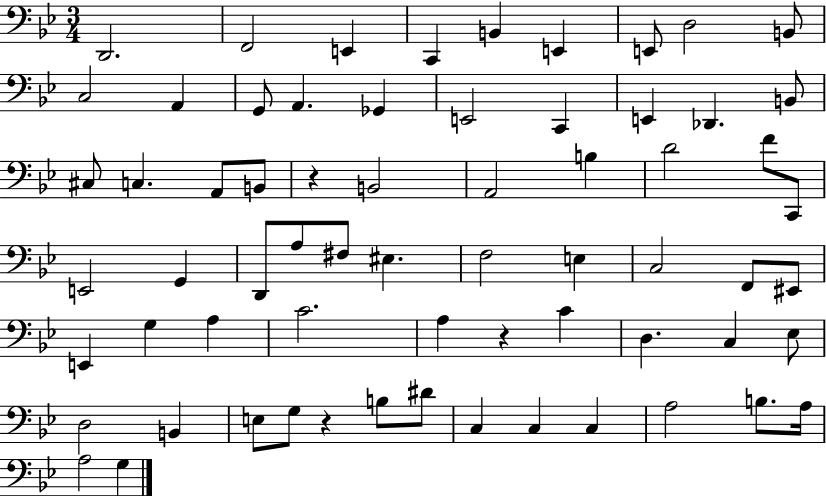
{
  \clef bass
  \numericTimeSignature
  \time 3/4
  \key bes \major
  d,2. | f,2 e,4 | c,4 b,4 e,4 | e,8 d2 b,8 | \break c2 a,4 | g,8 a,4. ges,4 | e,2 c,4 | e,4 des,4. b,8 | \break cis8 c4. a,8 b,8 | r4 b,2 | a,2 b4 | d'2 f'8 c,8 | \break e,2 g,4 | d,8 a8 fis8 eis4. | f2 e4 | c2 f,8 eis,8 | \break e,4 g4 a4 | c'2. | a4 r4 c'4 | d4. c4 ees8 | \break d2 b,4 | e8 g8 r4 b8 dis'8 | c4 c4 c4 | a2 b8. a16 | \break a2 g4 | \bar "|."
}